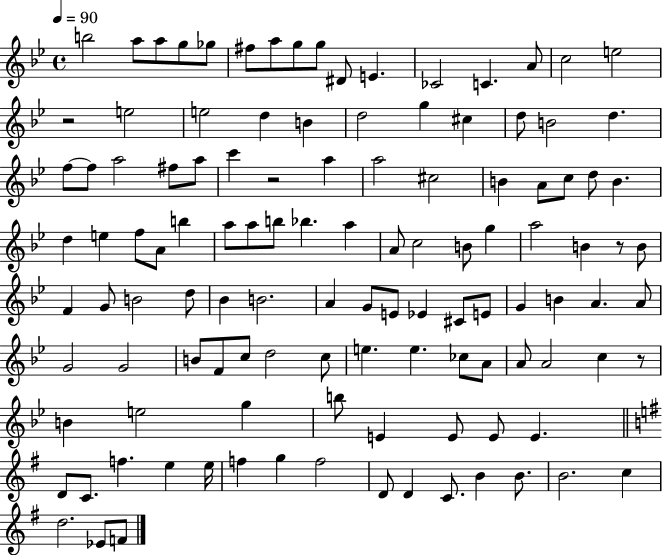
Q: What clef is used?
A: treble